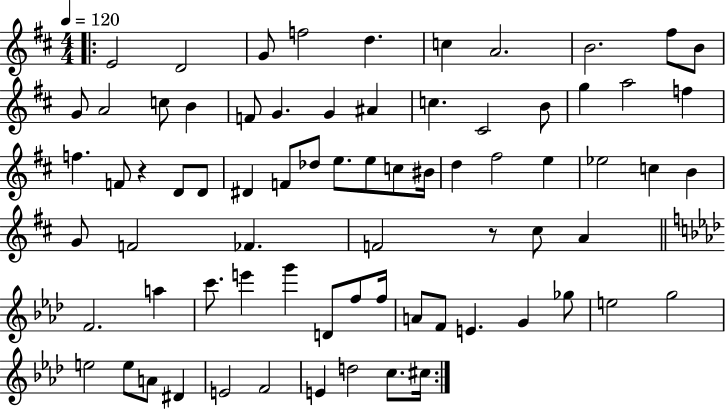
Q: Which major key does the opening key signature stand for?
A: D major